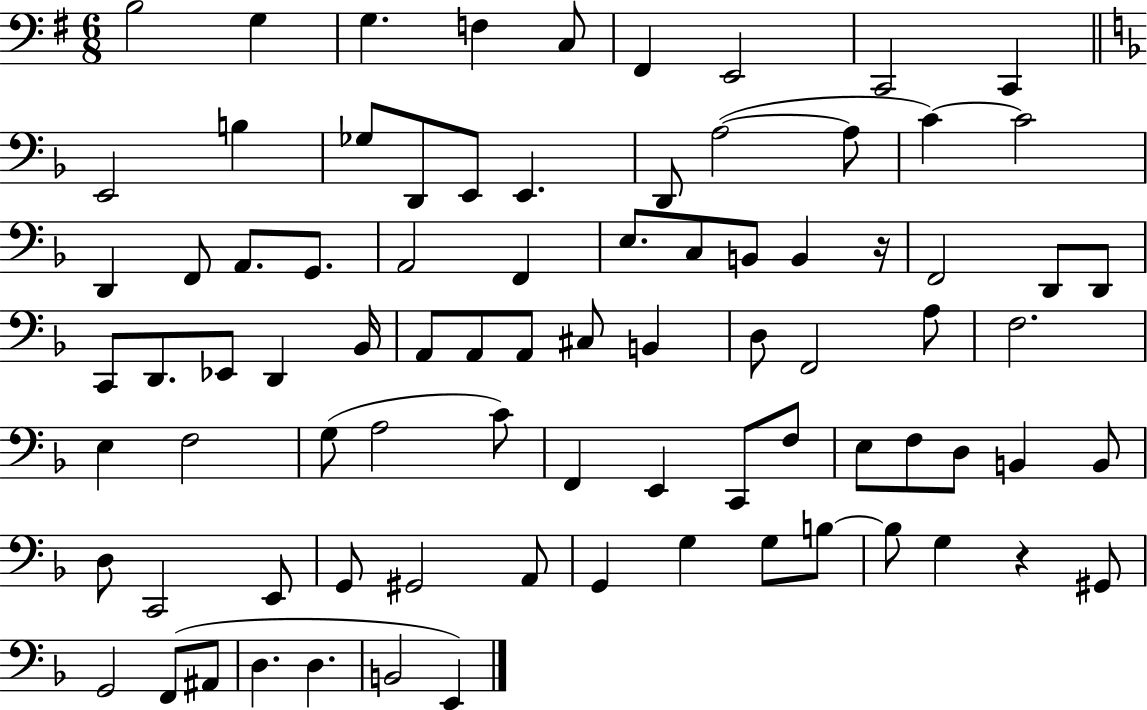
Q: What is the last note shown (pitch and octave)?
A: E2